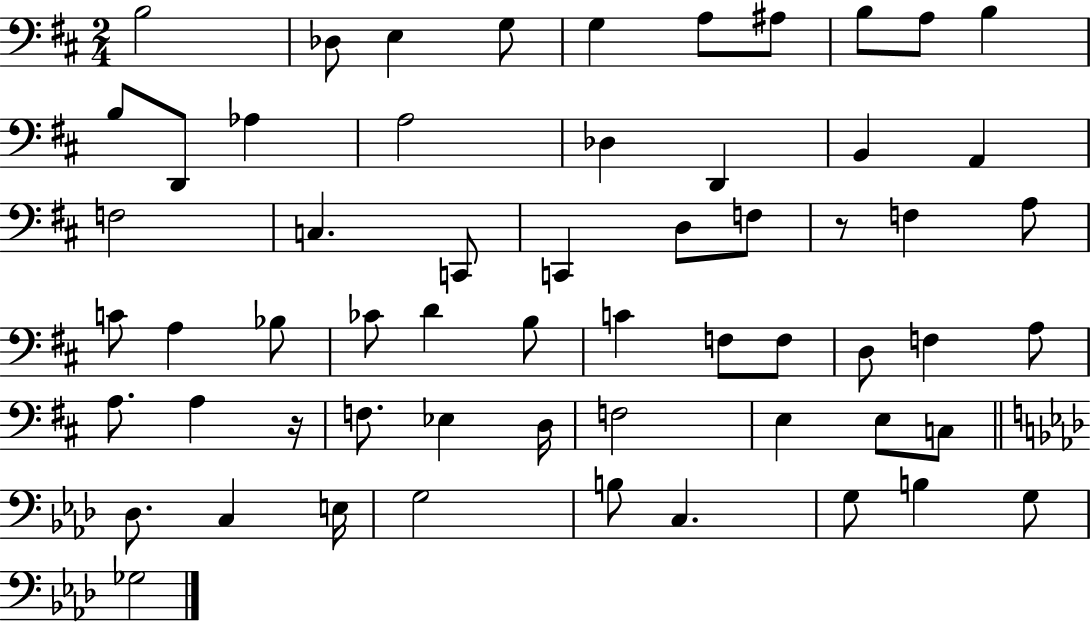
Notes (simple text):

B3/h Db3/e E3/q G3/e G3/q A3/e A#3/e B3/e A3/e B3/q B3/e D2/e Ab3/q A3/h Db3/q D2/q B2/q A2/q F3/h C3/q. C2/e C2/q D3/e F3/e R/e F3/q A3/e C4/e A3/q Bb3/e Cb4/e D4/q B3/e C4/q F3/e F3/e D3/e F3/q A3/e A3/e. A3/q R/s F3/e. Eb3/q D3/s F3/h E3/q E3/e C3/e Db3/e. C3/q E3/s G3/h B3/e C3/q. G3/e B3/q G3/e Gb3/h